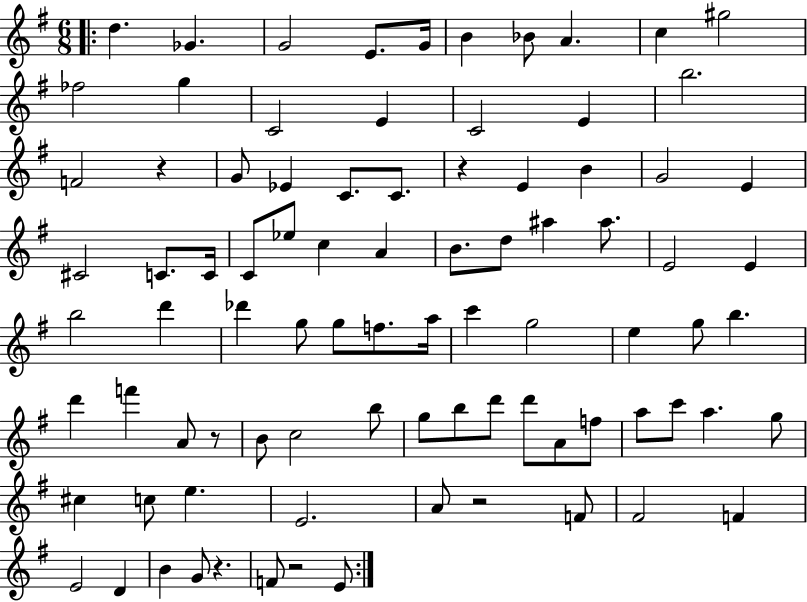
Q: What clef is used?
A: treble